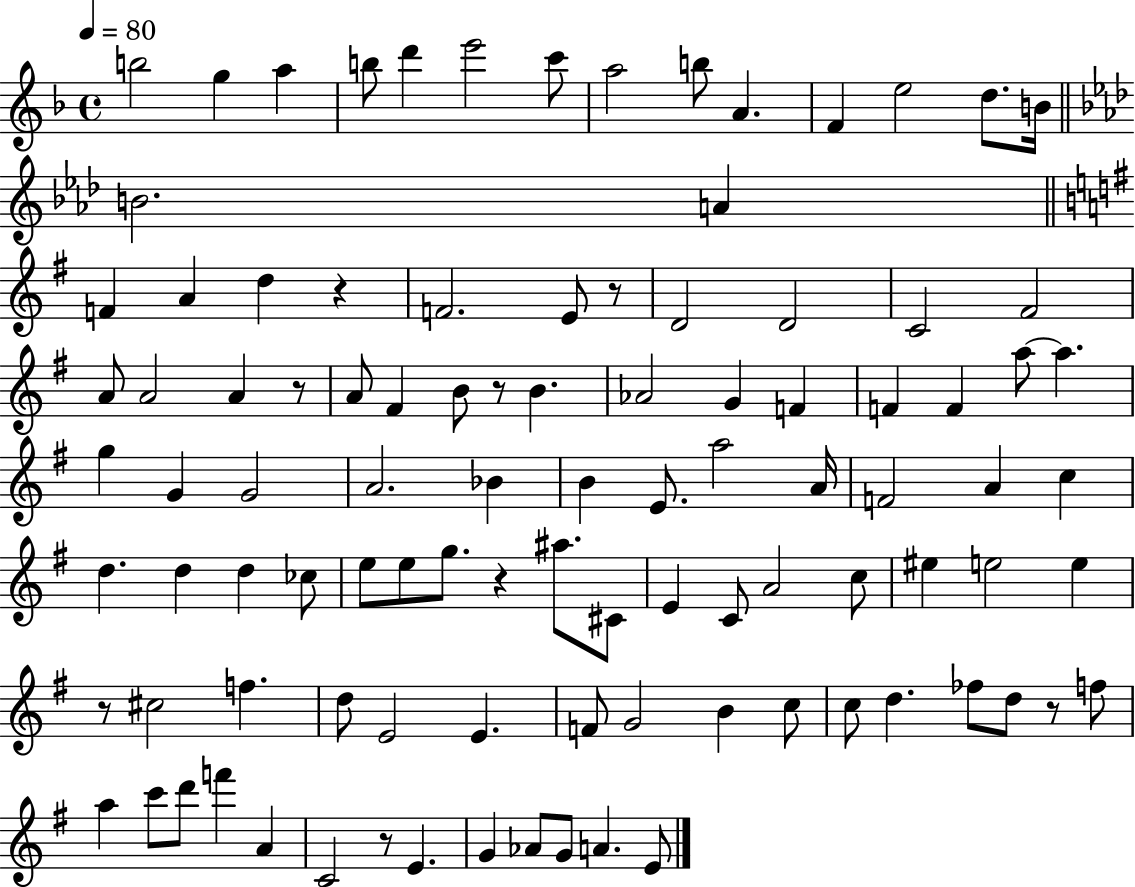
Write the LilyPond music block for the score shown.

{
  \clef treble
  \time 4/4
  \defaultTimeSignature
  \key f \major
  \tempo 4 = 80
  b''2 g''4 a''4 | b''8 d'''4 e'''2 c'''8 | a''2 b''8 a'4. | f'4 e''2 d''8. b'16 | \break \bar "||" \break \key f \minor b'2. a'4 | \bar "||" \break \key g \major f'4 a'4 d''4 r4 | f'2. e'8 r8 | d'2 d'2 | c'2 fis'2 | \break a'8 a'2 a'4 r8 | a'8 fis'4 b'8 r8 b'4. | aes'2 g'4 f'4 | f'4 f'4 a''8~ a''4. | \break g''4 g'4 g'2 | a'2. bes'4 | b'4 e'8. a''2 a'16 | f'2 a'4 c''4 | \break d''4. d''4 d''4 ces''8 | e''8 e''8 g''8. r4 ais''8. cis'8 | e'4 c'8 a'2 c''8 | eis''4 e''2 e''4 | \break r8 cis''2 f''4. | d''8 e'2 e'4. | f'8 g'2 b'4 c''8 | c''8 d''4. fes''8 d''8 r8 f''8 | \break a''4 c'''8 d'''8 f'''4 a'4 | c'2 r8 e'4. | g'4 aes'8 g'8 a'4. e'8 | \bar "|."
}